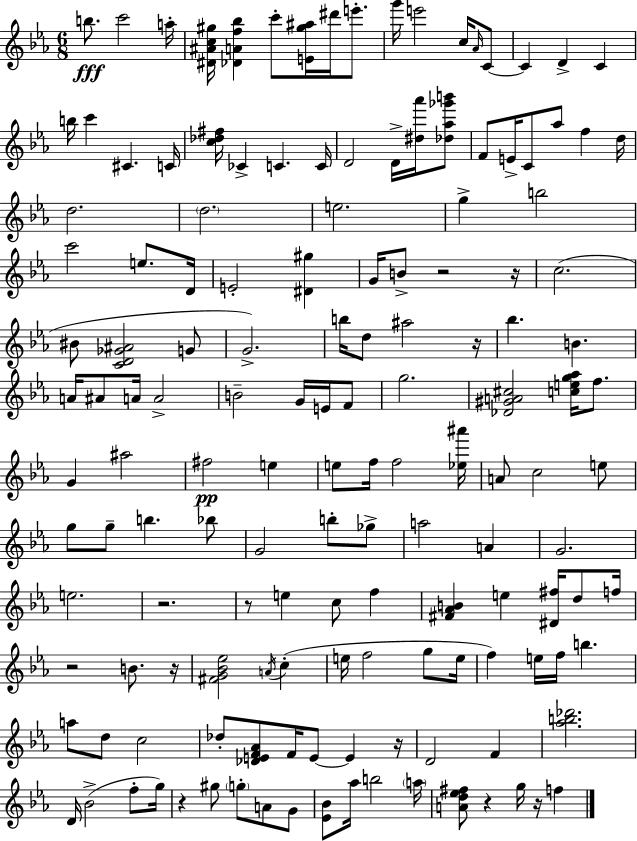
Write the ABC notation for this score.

X:1
T:
M:6/8
L:1/8
K:Eb
!fff!=b3/2 c'4 .=a/2 | [^D^Ac^g]/2 [_D=Afb]2 .c' [=E^g^a]/2 ^d'/2 .=e'3/2 | g'/2 =e'4 c/2 {A/2} C- | C2 !accent!D2 C2 |
=b/2 c'2 ^C3 =C/2 | [c_d^f]/2 !accent!_C2 =C3 =C/2 | D4 !accent!D/2 [^da']/2 [_da_g'=b'] | F !accent!=E/2 C a f2 d/2 |
d6 | d6 | =e6 | !accent!g2 =b4 |
c'4 =e3/2 D/2 | .=E4 [^D^g]2 | G/2 !accent!=B z4 z/2 | (c6 |
^B [CD_G^A]4 =G | !accent!G6) | =b/2 d ^a4 z/2 | b3 =B3 |
=A/2 ^A =A/2 !accent!=A4 | !tenuto!=B4 G/2 =E/2 F | g6 | [_D^G=A^c]4 [=c=e=g_a]/2 f3/2 |
G2 ^a4 | !pp!^f4 =e2 | =e f/2 f4 [_e^a']/2 | =A c4 =e |
g !tenuto!g =b3 _b | G4 .=b !accent!_g | =a4 =A2 | G6 |
=e6 | z6 | z =e2 c f2 | [^FA=B]2 =e2 [^D^f]/2 =d =f/2 |
z4 =B3/2 z/2 | [^FGBe]4 {/=A/2} (.c2 | =e/2 f4 g =e/2 | f2) =e/2 f/2 =b3 |
=a d c4 | ._d [_D=EFA] F/2 =E- =E2 z/2 | D4 F2 | [a=b_d']6 |
D/2 (!accent!B4 .f g/2) | z2 ^g .=g =A =G | [EB] a/2 =b4 =a/2 | [=Ade^f] z2 g/2 z/2 =f2 |]